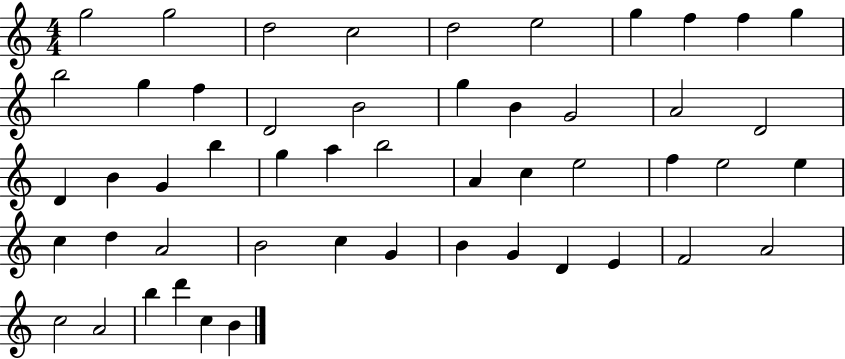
{
  \clef treble
  \numericTimeSignature
  \time 4/4
  \key c \major
  g''2 g''2 | d''2 c''2 | d''2 e''2 | g''4 f''4 f''4 g''4 | \break b''2 g''4 f''4 | d'2 b'2 | g''4 b'4 g'2 | a'2 d'2 | \break d'4 b'4 g'4 b''4 | g''4 a''4 b''2 | a'4 c''4 e''2 | f''4 e''2 e''4 | \break c''4 d''4 a'2 | b'2 c''4 g'4 | b'4 g'4 d'4 e'4 | f'2 a'2 | \break c''2 a'2 | b''4 d'''4 c''4 b'4 | \bar "|."
}